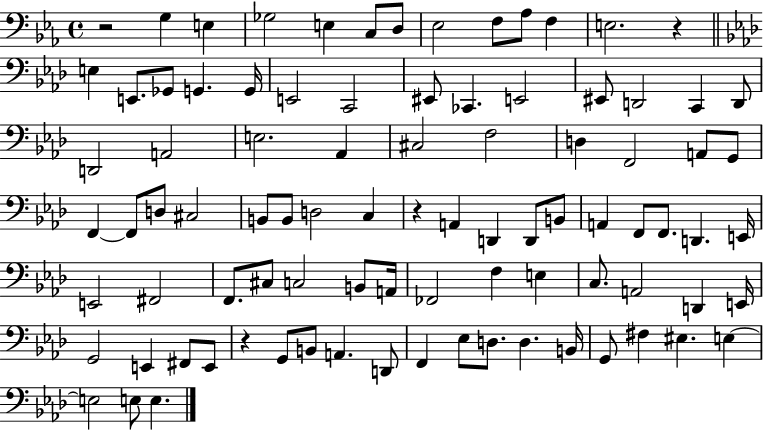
X:1
T:
M:C
L:1/8
K:Eb clef=bass
z4 G,2 =E,2 | _G,4 =E,2 C, D, | E,4 F, A, F,2 | =E,6 z2 ||
K:Fm clef=bass
=E,2 =E,,3/2 _G,, =G,,3 =G,,/2 | =E,,4 C,,4 | ^E,, _C,,3 =E,,4 | ^E,, =D,,4 C,,2 =D,, |
=D,,4 =A,,4 | =E,6 A,,2 | ^C,4 F,4 | =D,2 F,,4 =A,, G,, |
F,,2- F,, =D, ^C,4 | =B,, =B,, =D,4 C,2 | z2 =A,,2 =D,,2 =D,, =B,, | =A,,2 F,, F,,3/2 =D,,3 =E,,/2 |
=E,,4 ^F,,4 | F,,3/2 ^C, =C,4 =B,, =A,,/2 | _F,,4 =F,2 =E,2 | C,3/2 =A,,4 =D,,2 =E,,/2 |
G,,4 =E,,2 ^F,, =E,, | z2 G,, =B,, =A,,3 =D,, | F,,2 E, =D,3/2 =D,3 =B,,/2 | G,, ^F,2 ^E,3 =E,2- |
=E,4 =E, =E,3 |]